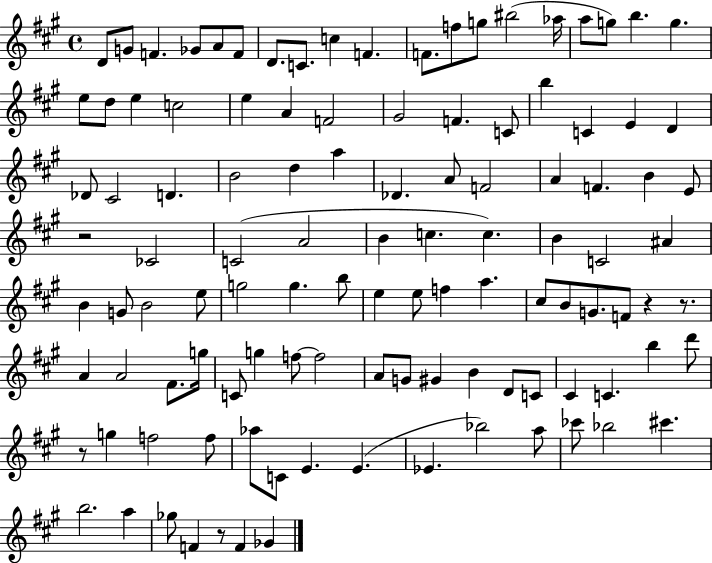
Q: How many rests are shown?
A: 5